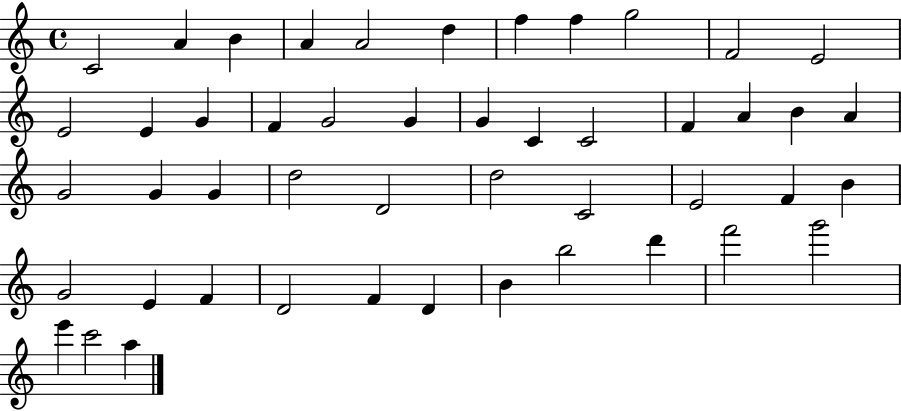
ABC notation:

X:1
T:
M:C
L:1/8
K:C
C4 A2 B2 | A2 A4 d2 | f2 f2 g4 | F4 E4 |
E4 E2 G2 | F2 G4 G2 | G2 C2 C4 | F2 A2 B2 A2 |
G4 G2 G2 | d4 D4 | d4 C4 | E4 F2 B2 |
G4 E2 F2 | D4 F2 D2 | B2 b4 d'2 | f'4 g'4 |
e'2 c'4 a2 |]